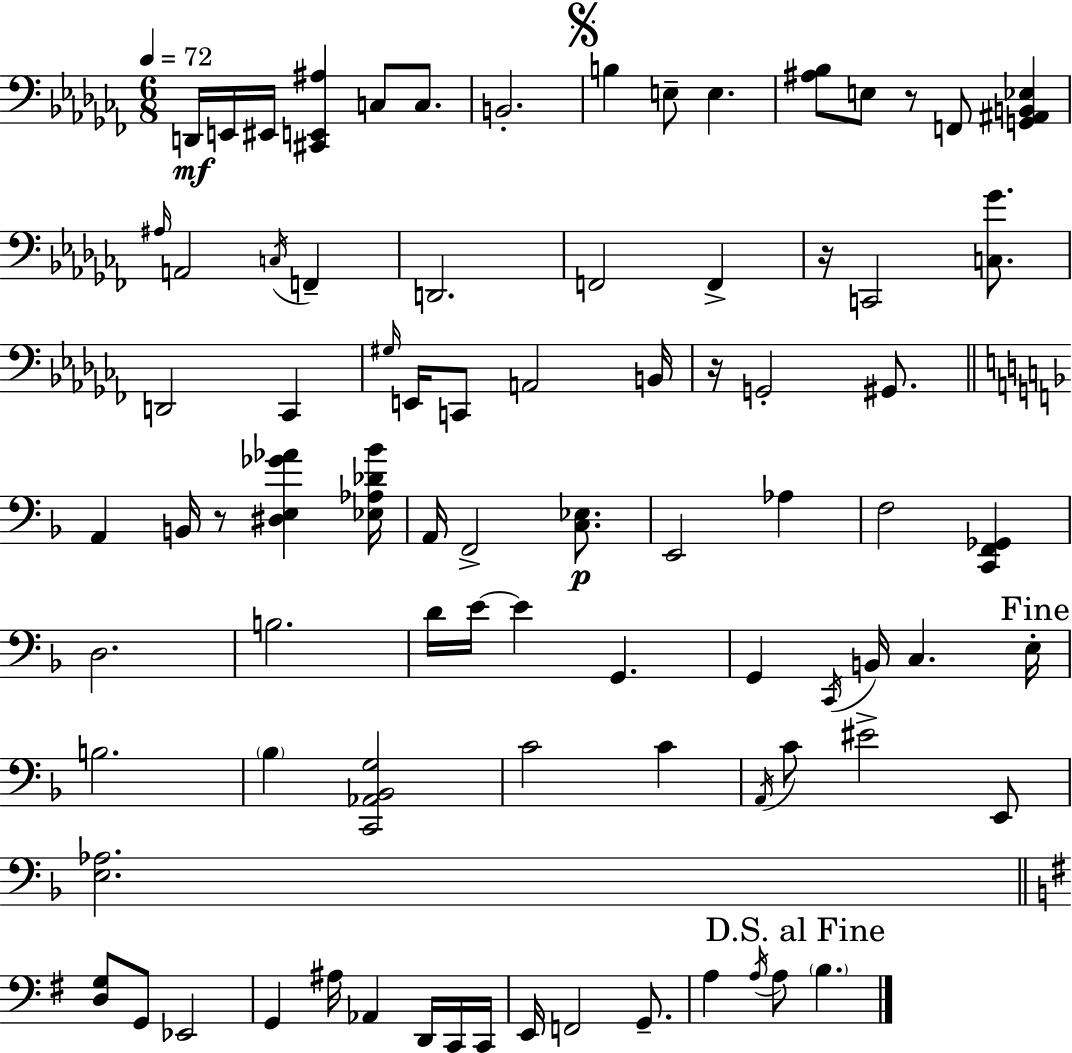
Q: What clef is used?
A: bass